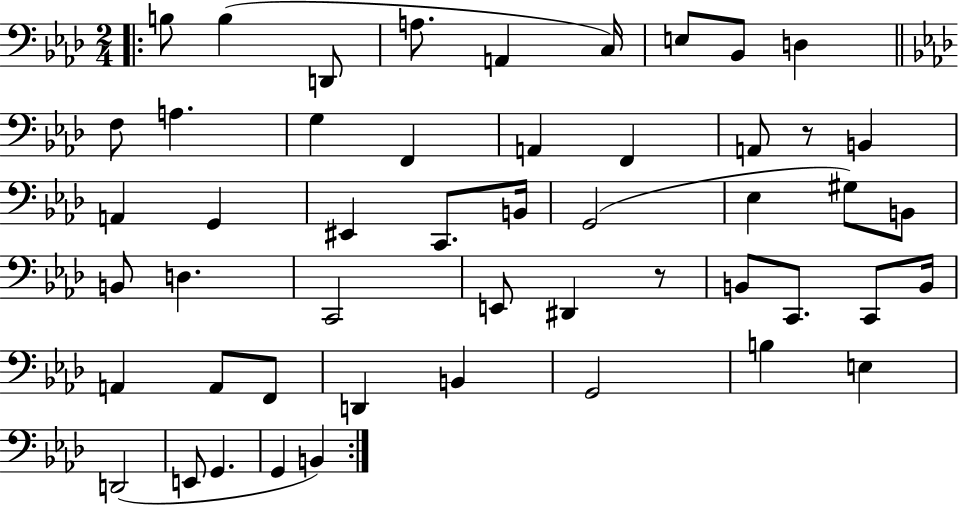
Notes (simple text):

B3/e B3/q D2/e A3/e. A2/q C3/s E3/e Bb2/e D3/q F3/e A3/q. G3/q F2/q A2/q F2/q A2/e R/e B2/q A2/q G2/q E#2/q C2/e. B2/s G2/h Eb3/q G#3/e B2/e B2/e D3/q. C2/h E2/e D#2/q R/e B2/e C2/e. C2/e B2/s A2/q A2/e F2/e D2/q B2/q G2/h B3/q E3/q D2/h E2/e G2/q. G2/q B2/q